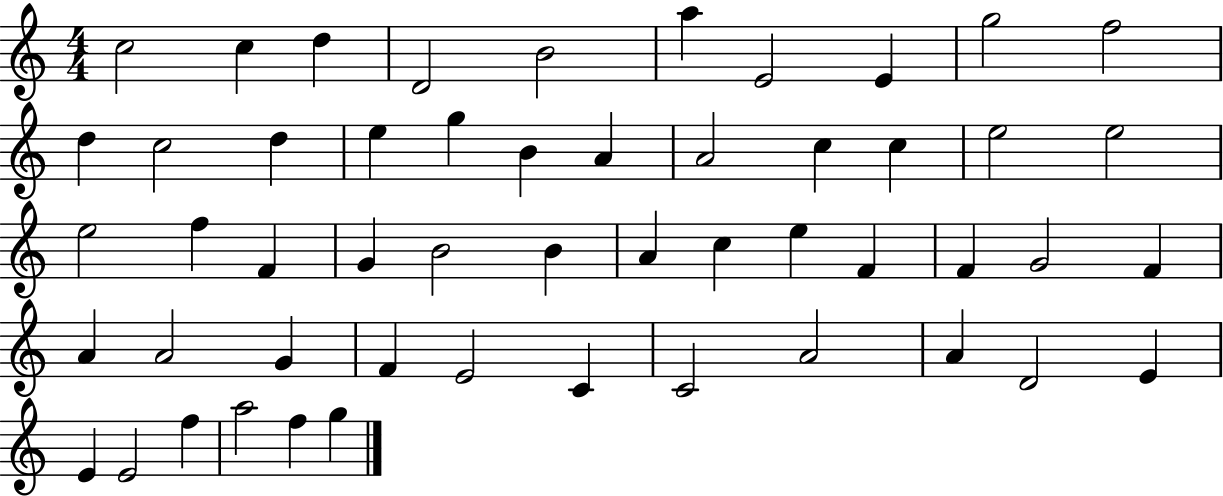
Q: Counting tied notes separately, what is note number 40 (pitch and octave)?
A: E4